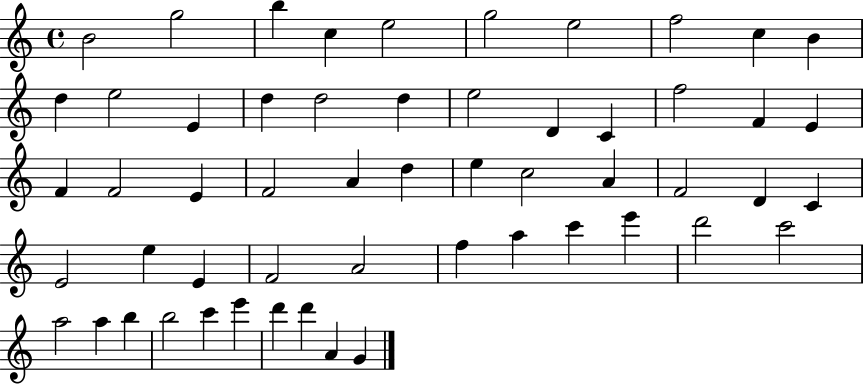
{
  \clef treble
  \time 4/4
  \defaultTimeSignature
  \key c \major
  b'2 g''2 | b''4 c''4 e''2 | g''2 e''2 | f''2 c''4 b'4 | \break d''4 e''2 e'4 | d''4 d''2 d''4 | e''2 d'4 c'4 | f''2 f'4 e'4 | \break f'4 f'2 e'4 | f'2 a'4 d''4 | e''4 c''2 a'4 | f'2 d'4 c'4 | \break e'2 e''4 e'4 | f'2 a'2 | f''4 a''4 c'''4 e'''4 | d'''2 c'''2 | \break a''2 a''4 b''4 | b''2 c'''4 e'''4 | d'''4 d'''4 a'4 g'4 | \bar "|."
}